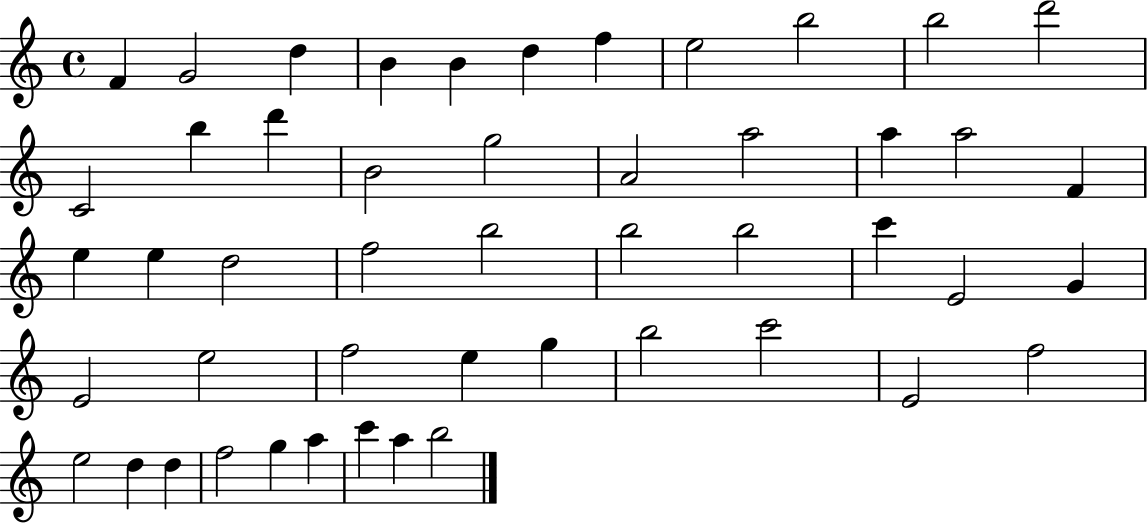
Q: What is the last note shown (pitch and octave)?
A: B5